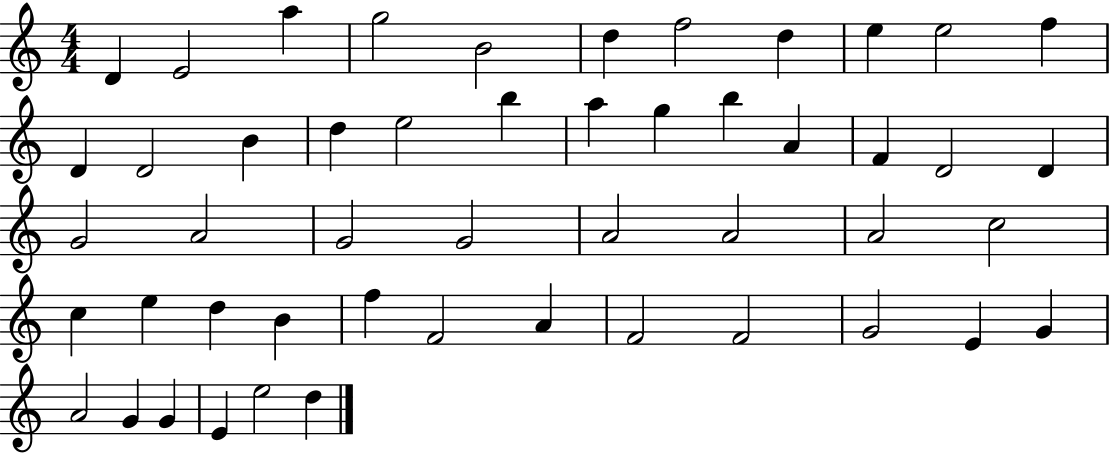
D4/q E4/h A5/q G5/h B4/h D5/q F5/h D5/q E5/q E5/h F5/q D4/q D4/h B4/q D5/q E5/h B5/q A5/q G5/q B5/q A4/q F4/q D4/h D4/q G4/h A4/h G4/h G4/h A4/h A4/h A4/h C5/h C5/q E5/q D5/q B4/q F5/q F4/h A4/q F4/h F4/h G4/h E4/q G4/q A4/h G4/q G4/q E4/q E5/h D5/q